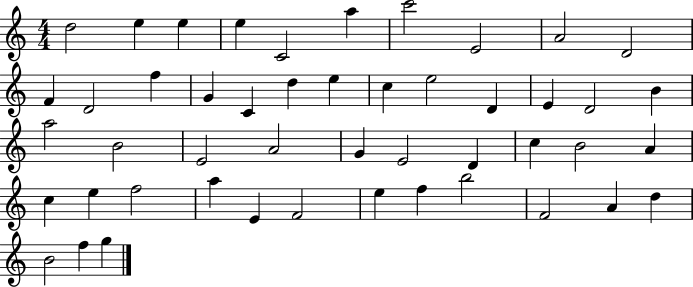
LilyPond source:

{
  \clef treble
  \numericTimeSignature
  \time 4/4
  \key c \major
  d''2 e''4 e''4 | e''4 c'2 a''4 | c'''2 e'2 | a'2 d'2 | \break f'4 d'2 f''4 | g'4 c'4 d''4 e''4 | c''4 e''2 d'4 | e'4 d'2 b'4 | \break a''2 b'2 | e'2 a'2 | g'4 e'2 d'4 | c''4 b'2 a'4 | \break c''4 e''4 f''2 | a''4 e'4 f'2 | e''4 f''4 b''2 | f'2 a'4 d''4 | \break b'2 f''4 g''4 | \bar "|."
}